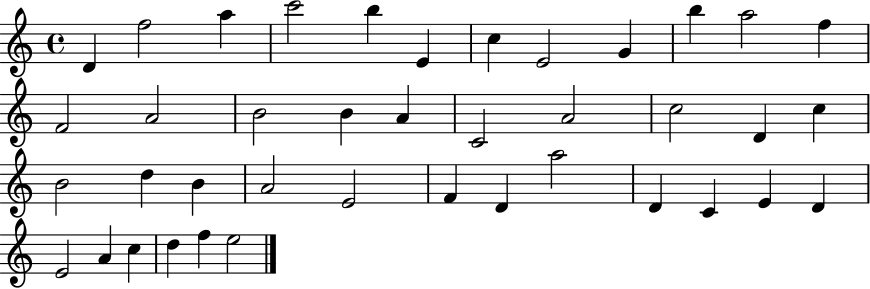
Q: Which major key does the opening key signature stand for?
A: C major